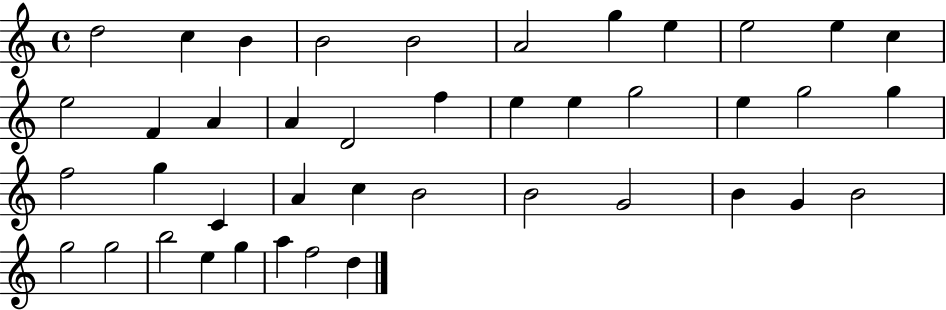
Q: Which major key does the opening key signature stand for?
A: C major